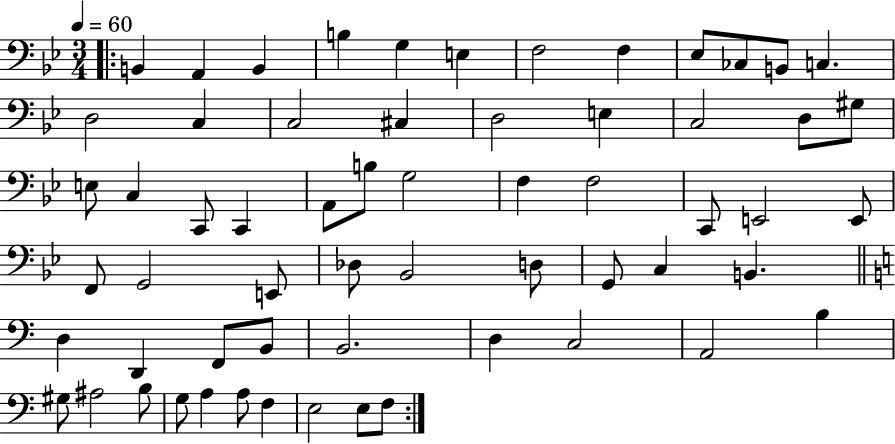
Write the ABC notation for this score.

X:1
T:
M:3/4
L:1/8
Q:1/4=60
K:Bb clef=bass
|: =B,,2 A,,2 =B,,2 | =B,2 G,2 =E,2 | F,4 F,2 | E, _C, =B,, =C,3 |
D,4 C,2 | C,4 ^C,2 | D,4 =E,2 | C,4 D, ^G, |
=E, C,2 C,, C,,2 | A,, =B, G,4 | F,2 F,4 | C,, =E,,4 =E,, |
F,, G,,4 =E,, | _D, B,,4 =D, | G,, C,2 =B,,3 ||
K:C clef=bass
D,2 D,,2 F,, B,, | B,,6 | D,2 C,4 | A,,4 B,2 |
^G, ^A,4 B, | G, A,2 A, F,2 | E,4 E, F, :|